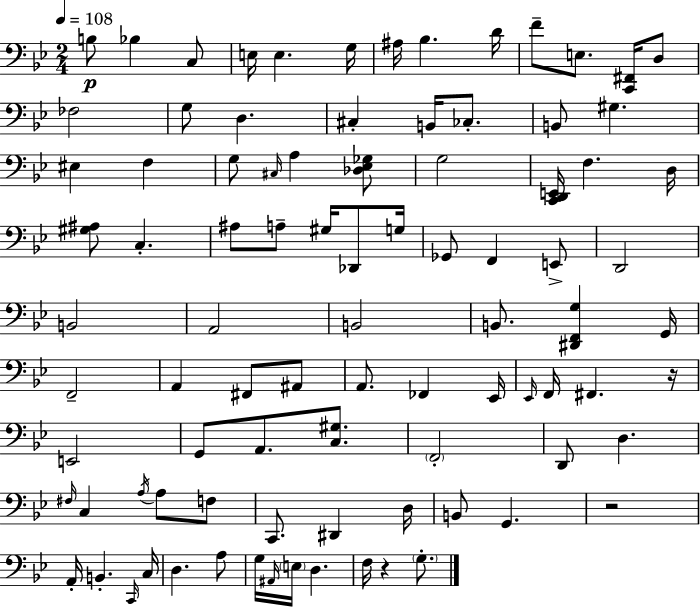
{
  \clef bass
  \numericTimeSignature
  \time 2/4
  \key bes \major
  \tempo 4 = 108
  b8\p bes4 c8 | e16 e4. g16 | ais16 bes4. d'16 | f'8-- e8. <c, fis,>16 d8 | \break fes2 | g8 d4. | cis4-. b,16 ces8.-. | b,8 gis4. | \break eis4 f4 | g8 \grace { cis16 } a4 <des ees ges>8 | g2 | <c, d, e,>16 f4. d16 | \break <gis ais>8 c4.-. | ais8 a8-- gis16 des,8 g16 | ges,8 f,4 e,8-> | d,2 | \break b,2 | a,2 | b,2 | b,8. <dis, f, g>4 g,16 | \break f,2-- | a,4 fis,8 ais,8 | a,8. fes,4 ees,16 | \grace { ees,16 } f,16 fis,4. r16 | \break e,2 | g,8 a,8. <c gis>8. | \parenthesize f,2-. | d,8 d4. | \break \grace { fis16 } c4 \acciaccatura { a16 } a8 f8 | c,8. dis,4 d16 | b,8 g,4. | r2 | \break a,16-. b,4.-. \grace { c,16 } c16 | d4. a8 | g16 \grace { ais,16 } \parenthesize e16 d4. | f16 r4 \parenthesize g8.-. | \break \bar "|."
}